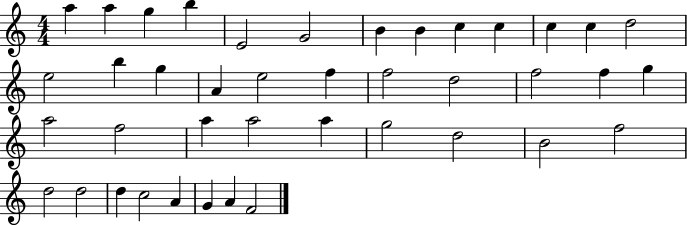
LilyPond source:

{
  \clef treble
  \numericTimeSignature
  \time 4/4
  \key c \major
  a''4 a''4 g''4 b''4 | e'2 g'2 | b'4 b'4 c''4 c''4 | c''4 c''4 d''2 | \break e''2 b''4 g''4 | a'4 e''2 f''4 | f''2 d''2 | f''2 f''4 g''4 | \break a''2 f''2 | a''4 a''2 a''4 | g''2 d''2 | b'2 f''2 | \break d''2 d''2 | d''4 c''2 a'4 | g'4 a'4 f'2 | \bar "|."
}